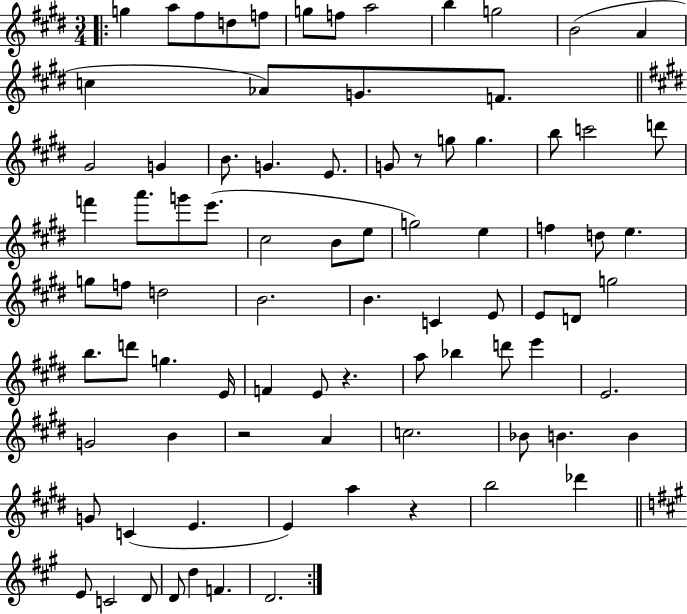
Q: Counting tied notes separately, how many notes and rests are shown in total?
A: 85